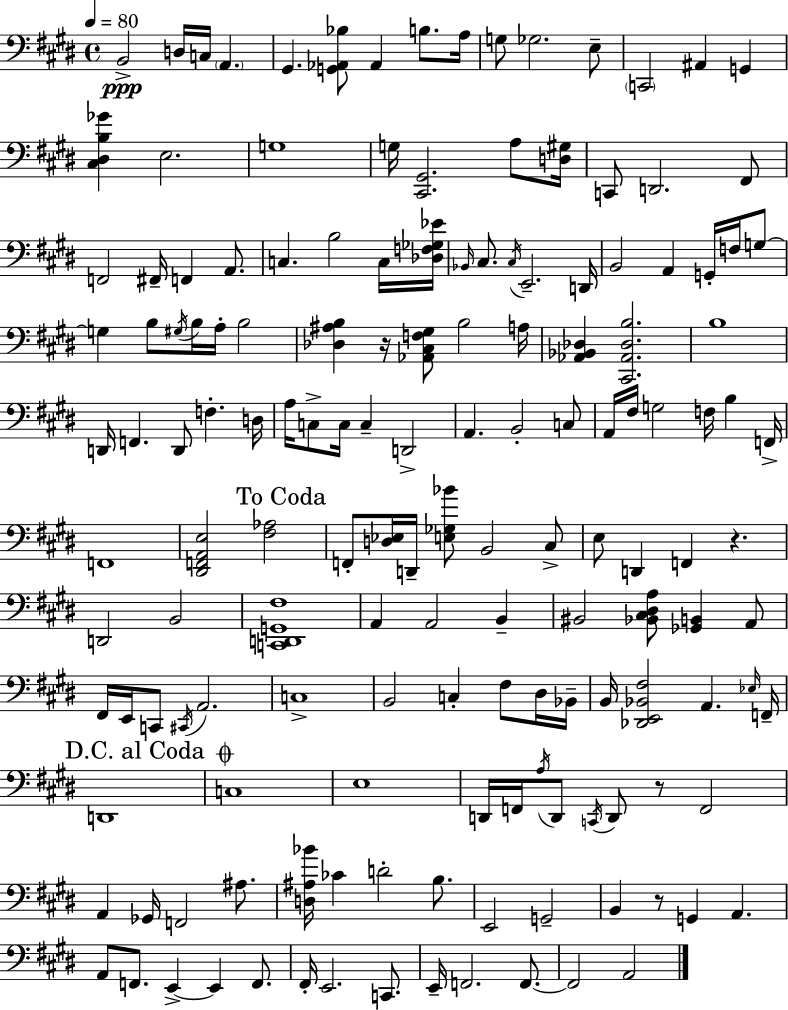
B2/h D3/s C3/s A2/q. G#2/q. [G2,Ab2,Bb3]/e Ab2/q B3/e. A3/s G3/e Gb3/h. E3/e C2/h A#2/q G2/q [C#3,D#3,B3,Gb4]/q E3/h. G3/w G3/s [C#2,G#2]/h. A3/e [D3,G#3]/s C2/e D2/h. F#2/e F2/h F#2/s F2/q A2/e. C3/q. B3/h C3/s [Db3,F3,Gb3,Eb4]/s {Bb2/s} C#3/e. {C#3/s} E2/h. D2/s B2/h A2/q G2/s F3/s G3/e G3/q B3/e {G#3/s} B3/s A3/s B3/h [Db3,A#3,B3]/q R/s [Ab2,C#3,F3,G#3]/e B3/h A3/s [Ab2,Bb2,Db3]/q [C#2,Ab2,Db3,B3]/h. B3/w D2/s F2/q. D2/e F3/q. D3/s A3/s C3/e C3/s C3/q D2/h A2/q. B2/h C3/e A2/s F#3/s G3/h F3/s B3/q F2/s F2/w [D#2,F2,A2,E3]/h [F#3,Ab3]/h F2/e [D3,Eb3]/s D2/s [E3,Gb3,Bb4]/e B2/h C#3/e E3/e D2/q F2/q R/q. D2/h B2/h [C2,D2,G2,F#3]/w A2/q A2/h B2/q B#2/h [Bb2,C#3,D#3,A3]/e [Gb2,B2]/q A2/e F#2/s E2/s C2/e {C#2/s} A2/h. C3/w B2/h C3/q F#3/e D#3/s Bb2/s B2/s [Db2,E2,Bb2,F#3]/h A2/q. {Eb3/s} F2/s D2/w C3/w E3/w D2/s F2/s {A3/s} D2/e {C2/s} D2/e R/e F2/h A2/q Gb2/s F2/h A#3/e. [D3,A#3,Bb4]/s Cb4/q D4/h B3/e. E2/h G2/h B2/q R/e G2/q A2/q. A2/e F2/e. E2/q E2/q F2/e. F#2/s E2/h. C2/e. E2/s F2/h. F2/e. F2/h A2/h